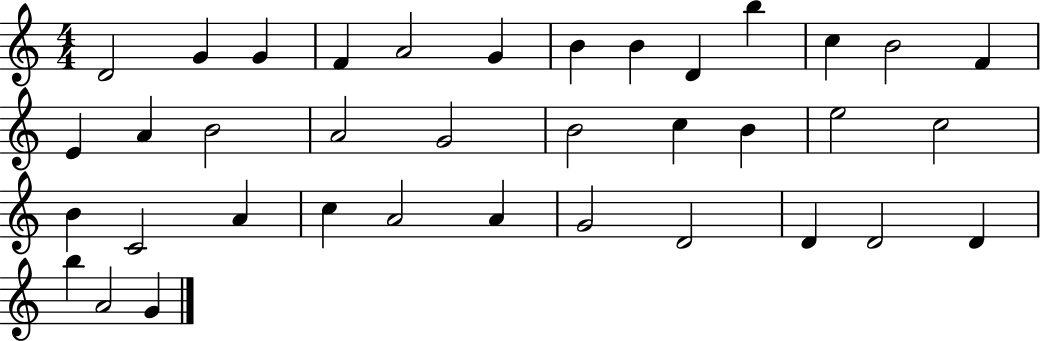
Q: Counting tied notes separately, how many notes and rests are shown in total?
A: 37